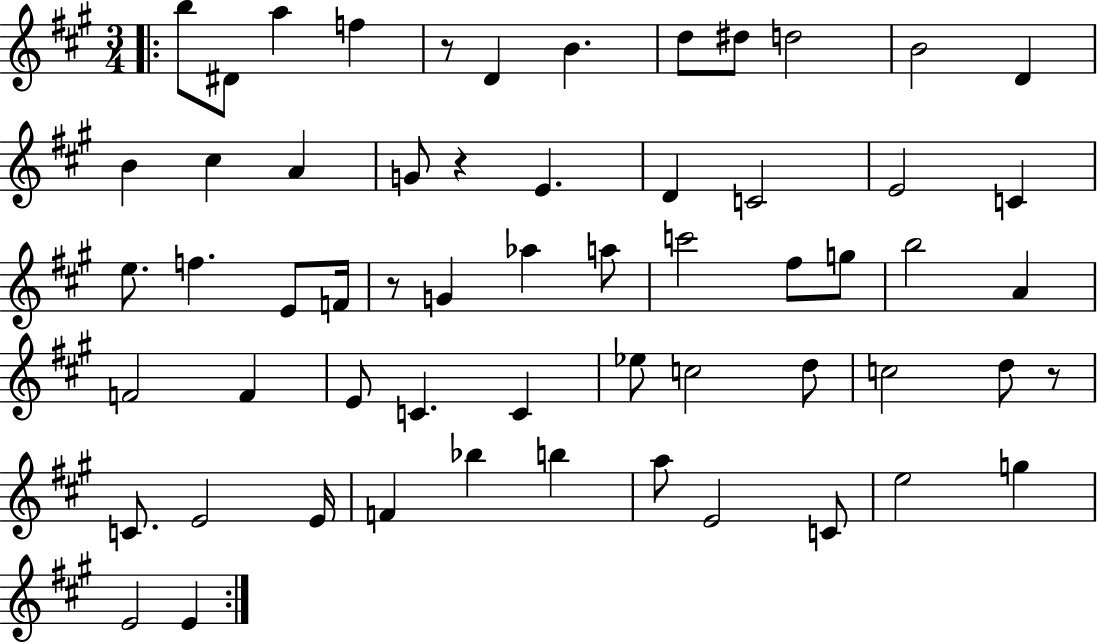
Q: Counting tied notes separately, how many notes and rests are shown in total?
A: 59